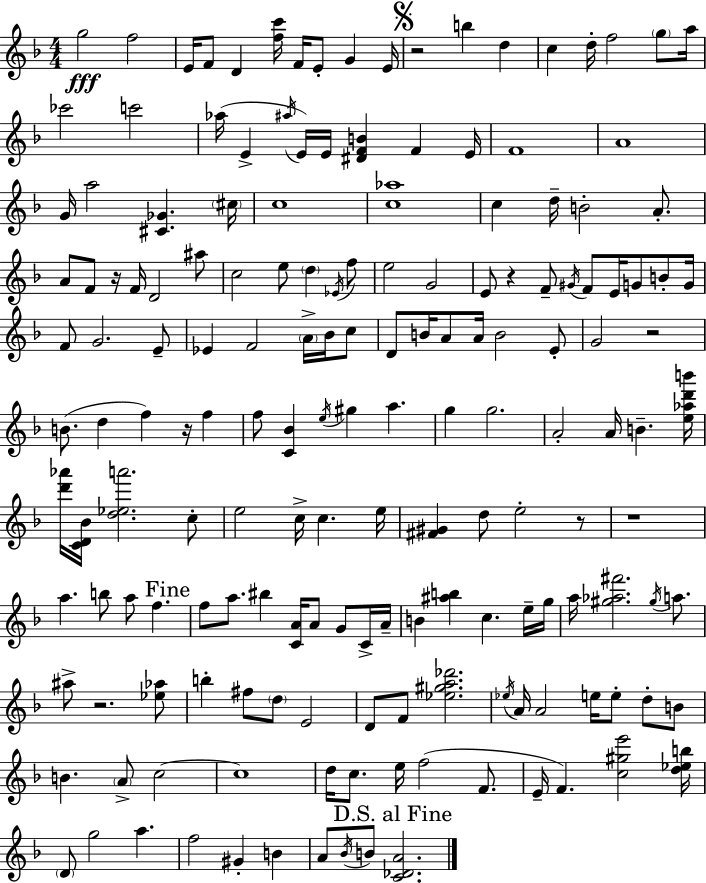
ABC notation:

X:1
T:
M:4/4
L:1/8
K:F
!fff!g4 f4 | E/2 F D2 [fc']/2 F/2 .E G2 E/2 !segno!| z4 =b2 d2 | c2 .d/2 f4 g a/2 |
_c'4 =c'4 | (_a/2 !accent!E2 {/^a/2} E/2) E/2 [^DF=B]2 F2 E/2 | F8 | A8 |
G/2 a4 [^C_G]3 ^c/2 | c8 | [c_a]8 | c2 !tenuto!d/2 .=B4 .A3/2 |
A F z/2 F/2 D4 ^a | c4 e d2 {/_E/2} f | e4 G4 | E z2 !tenuto!F {/^G/2} F E/2 =G .=B =G/2 |
F G6 !tenuto!E | _E2 F4 !accent!A/2 B/2 c | D =B/2 A A/2 =B4 .E | G4 z4 |
(=B3/2 d2 f2) z/2 f2 | f [CB]2 {/e/2} ^g2 a3 | g2 g6 | .A4 A/2 !tenuto!=B3 [e_ad'=b']/2 |
[d'_a']/2 [CDB]/2 [d_e=a']6 .c | e4 !accent!c/2 c3 e/2 | [^F^G]2 d .e4 z | z8 |
a3 =b a f3 "^Fine"| f a3/2 ^b2 [CA]/2 A G !accent!C/2 !tenuto!A/2 | =B2 [^a=b]2 c3 !tenuto!e/2 g/2 | a/2 [^g_a^f']6 {/^g/2} =a3/2 |
!accent!^a z6 [_e_a] | .=b2 ^f d E4 | D F [_e^ga_d']6 | {/_e/2} A/2 A4 =e/2 .=e .d =B |
=B3 !accent!A c4- | c8 | d/2 c3/2 e/2 (f4 F3/2 | !tenuto!E/2 F3) [c^ge']4 [d_e=b]/2 |
D g4 a3 | f4 .^G2 =B2 | A {/B/2} =B [C_DA]6 "^D.S. al Fine"|]